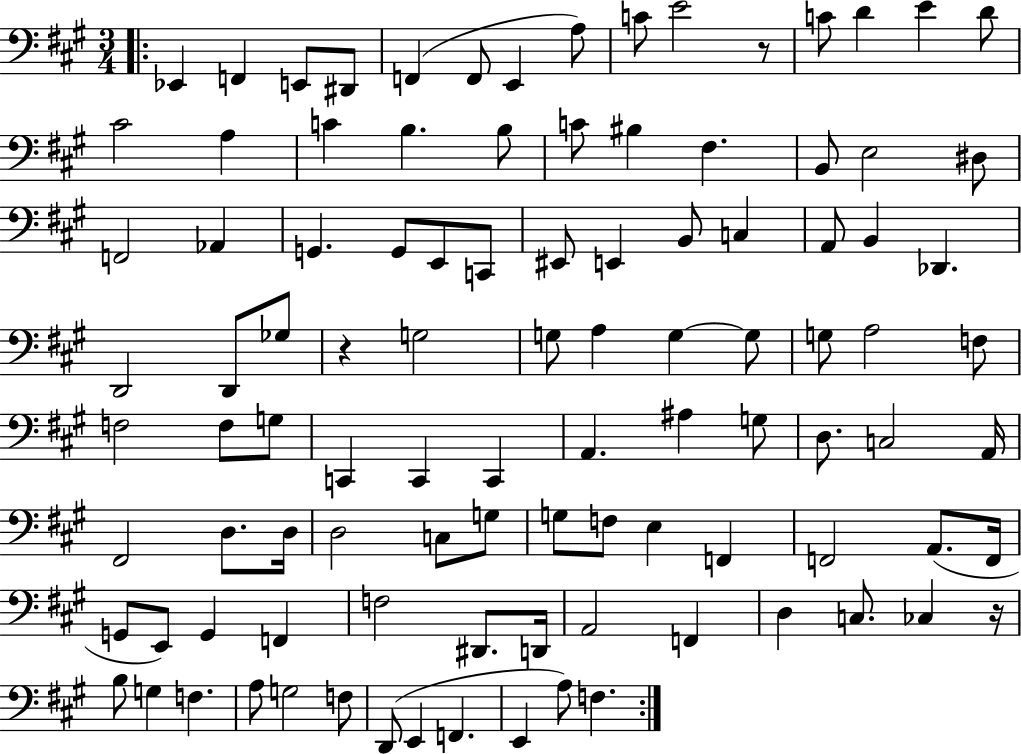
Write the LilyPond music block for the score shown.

{
  \clef bass
  \numericTimeSignature
  \time 3/4
  \key a \major
  \repeat volta 2 { \bar ".|:" ees,4 f,4 e,8 dis,8 | f,4( f,8 e,4 a8) | c'8 e'2 r8 | c'8 d'4 e'4 d'8 | \break cis'2 a4 | c'4 b4. b8 | c'8 bis4 fis4. | b,8 e2 dis8 | \break f,2 aes,4 | g,4. g,8 e,8 c,8 | eis,8 e,4 b,8 c4 | a,8 b,4 des,4. | \break d,2 d,8 ges8 | r4 g2 | g8 a4 g4~ g8 | g8 a2 f8 | \break f2 f8 g8 | c,4 c,4 c,4 | a,4. ais4 g8 | d8. c2 a,16 | \break fis,2 d8. d16 | d2 c8 g8 | g8 f8 e4 f,4 | f,2 a,8.( f,16 | \break g,8 e,8) g,4 f,4 | f2 dis,8. d,16 | a,2 f,4 | d4 c8. ces4 r16 | \break b8 g4 f4. | a8 g2 f8 | d,8( e,4 f,4. | e,4 a8) f4. | \break }
}